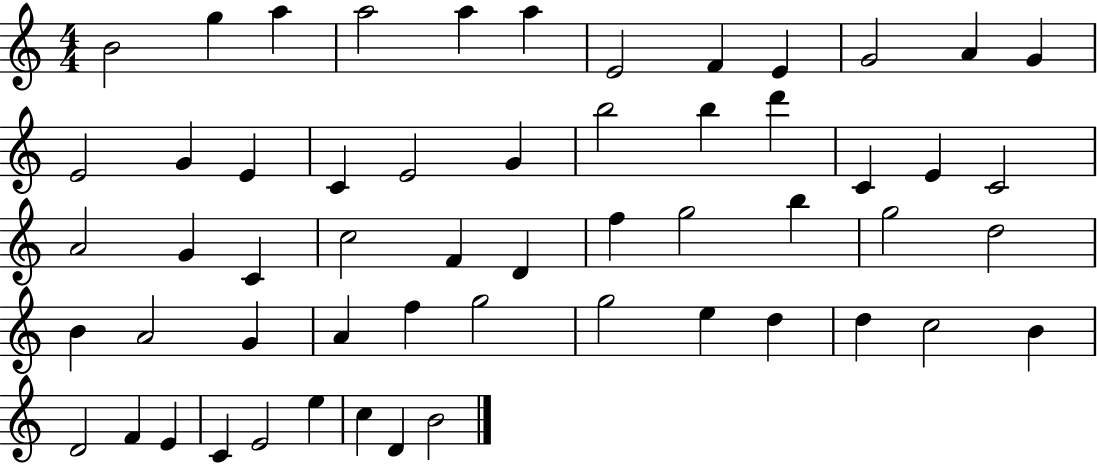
{
  \clef treble
  \numericTimeSignature
  \time 4/4
  \key c \major
  b'2 g''4 a''4 | a''2 a''4 a''4 | e'2 f'4 e'4 | g'2 a'4 g'4 | \break e'2 g'4 e'4 | c'4 e'2 g'4 | b''2 b''4 d'''4 | c'4 e'4 c'2 | \break a'2 g'4 c'4 | c''2 f'4 d'4 | f''4 g''2 b''4 | g''2 d''2 | \break b'4 a'2 g'4 | a'4 f''4 g''2 | g''2 e''4 d''4 | d''4 c''2 b'4 | \break d'2 f'4 e'4 | c'4 e'2 e''4 | c''4 d'4 b'2 | \bar "|."
}